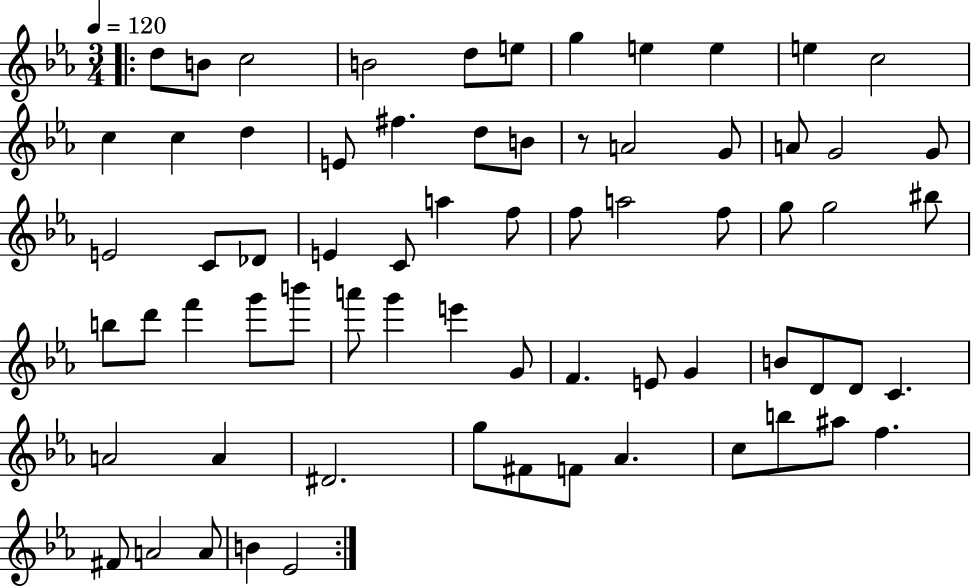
X:1
T:
M:3/4
L:1/8
Q:1/4=120
K:Eb
|: d =B c4 | =B4 d =e | g2 =e2 =e2 | =e2 c4 |
c2 c2 d2 | =E ^f3 d =B | z =A4 G | =A G4 G |
=E4 C _D | =E2 C =a2 f | f =a4 f | g g4 ^b |
=b d' f'2 g' =b' | =a' g'2 =e'2 G | F3 =E G2 | =B D D C3 |
=A4 =A2 | ^D6 | g ^F =F A3 | c =b ^a f3 |
^F =A4 =A | =B2 E4 :|